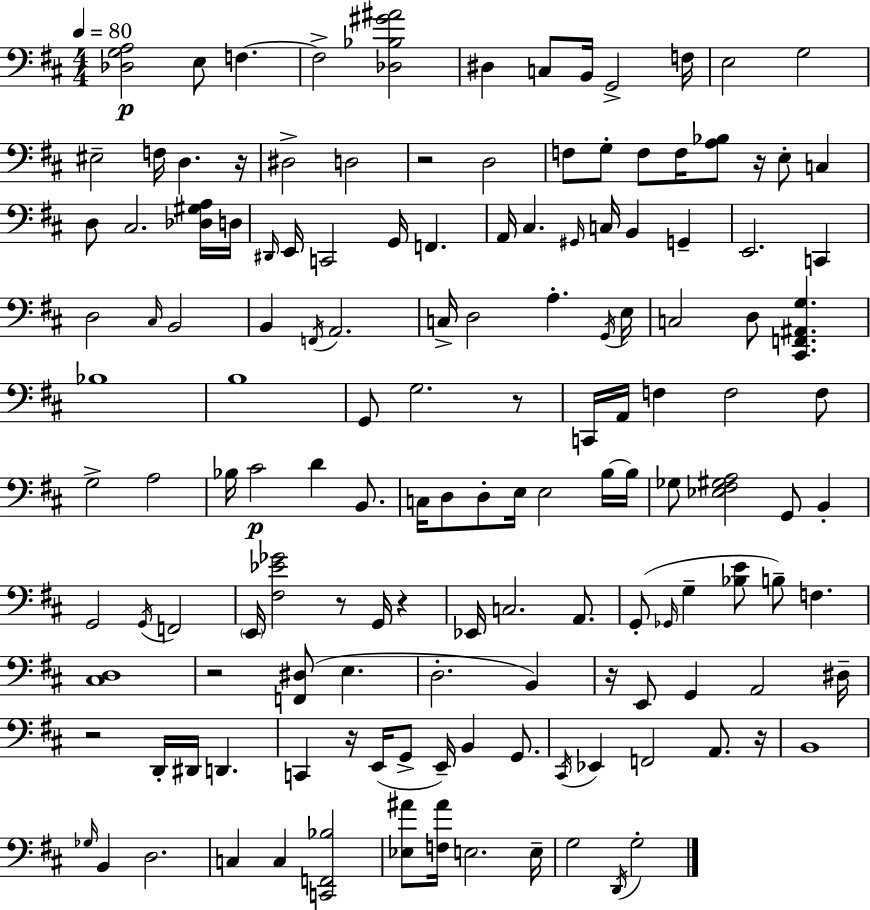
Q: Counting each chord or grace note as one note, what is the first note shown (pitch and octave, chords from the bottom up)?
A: [Db3,G3,A3]